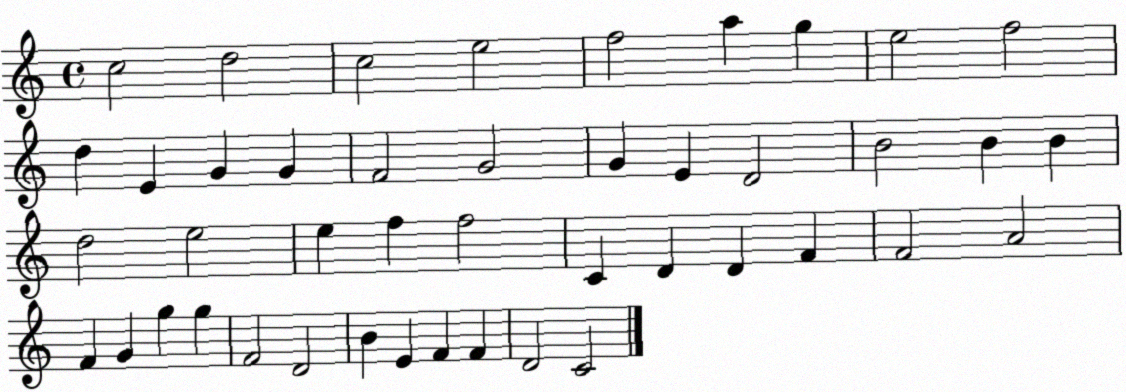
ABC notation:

X:1
T:
M:C
L:1/8
K:C
c4 d4 | c4 e4 | f4 a2 g2 | e4 f4 |
d2 E2 G2 G2 | F4 G4 | G2 E2 D4 | B4 B2 B2 |
d4 e4 | e2 f2 f4 | C2 D2 D2 F2 | F4 A4 |
F2 G2 g2 g2 | F4 D4 | B2 E2 F2 F2 | D4 C4 |]